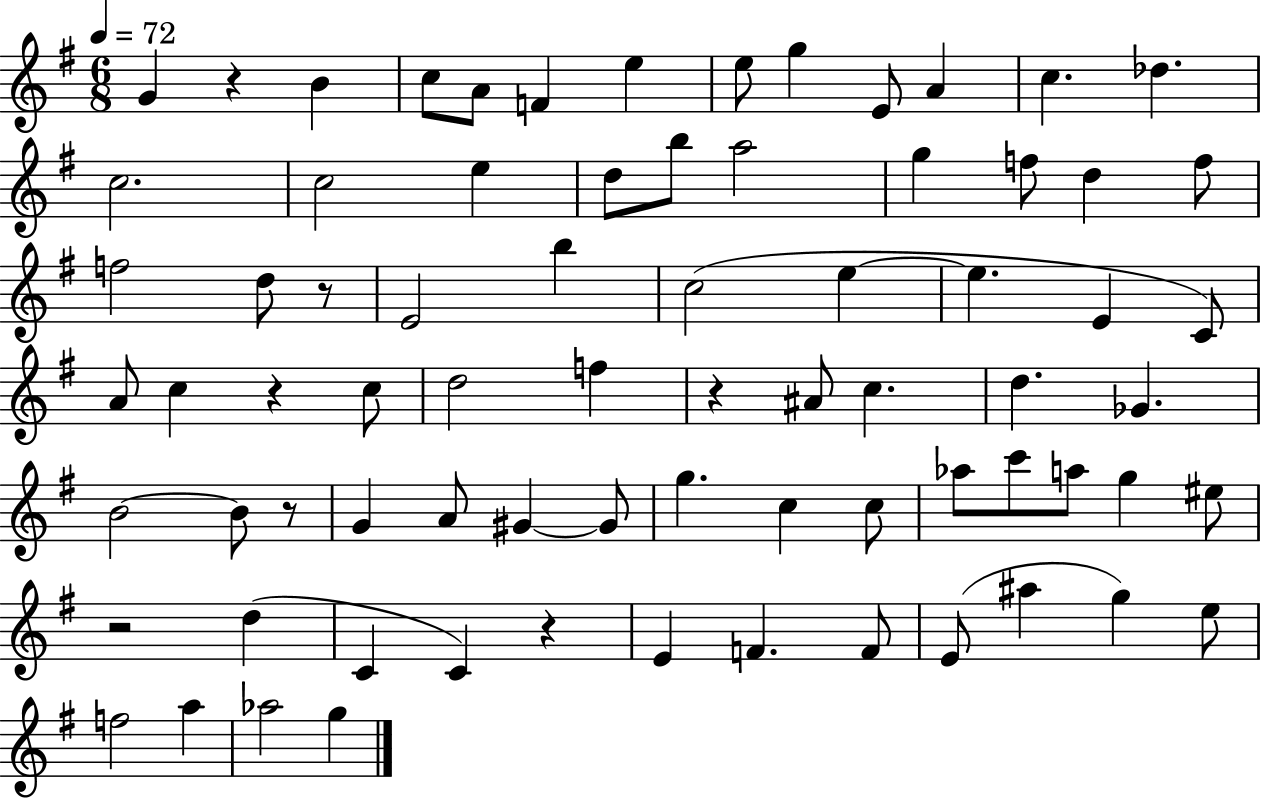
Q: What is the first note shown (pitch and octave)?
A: G4